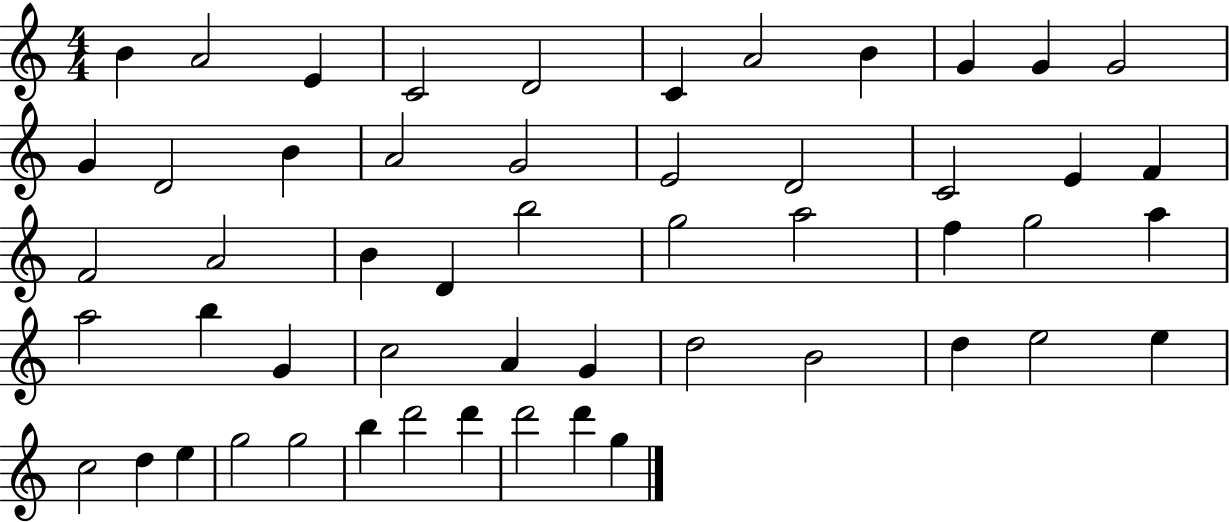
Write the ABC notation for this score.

X:1
T:
M:4/4
L:1/8
K:C
B2 A4 E2 | C4 D4 | C2 A4 B2 | G2 G2 G4 |
G2 D4 B2 | A4 G4 | E4 D4 | C4 E2 F2 |
F4 A4 | B2 D2 b4 | g4 a4 | f2 g4 a2 |
a4 b2 G2 | c4 A2 G2 | d4 B4 | d2 e4 e2 |
c4 d2 e2 | g4 g4 | b2 d'4 d'2 | d'4 d'2 g2 |]